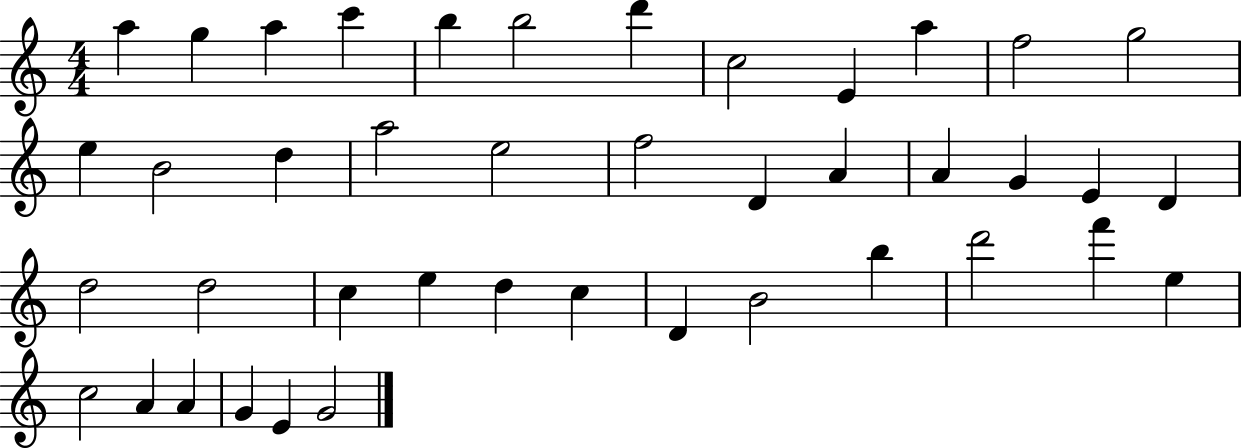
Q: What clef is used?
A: treble